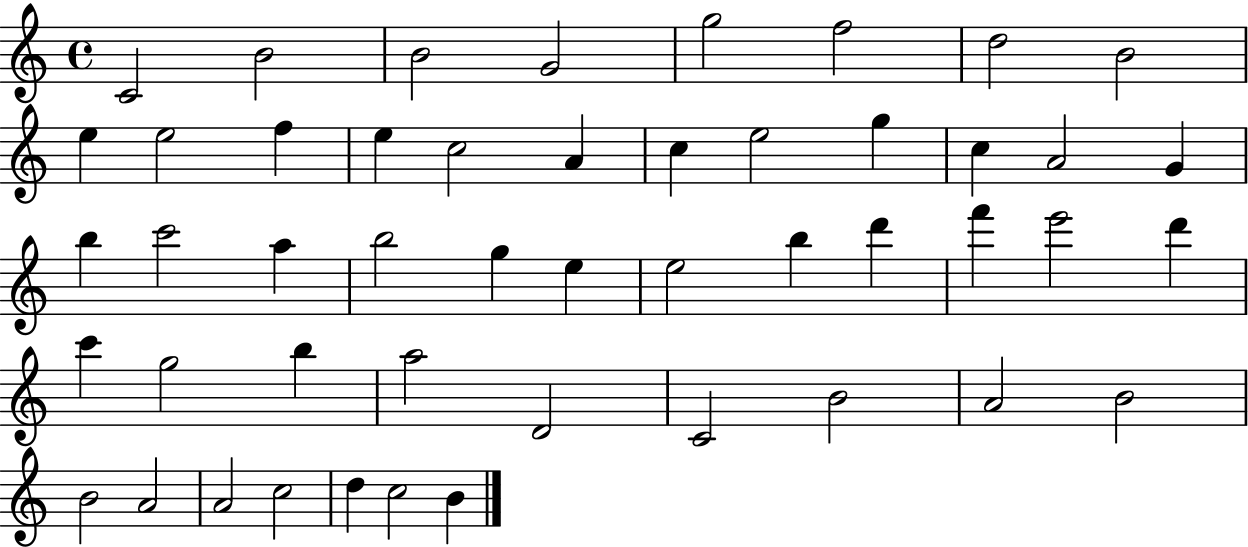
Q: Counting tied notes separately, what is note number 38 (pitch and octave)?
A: C4